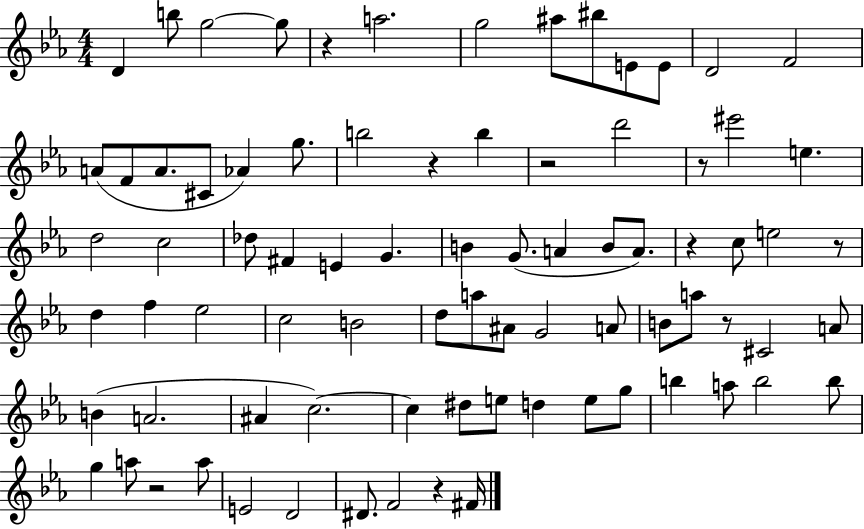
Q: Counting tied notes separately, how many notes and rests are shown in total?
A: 81